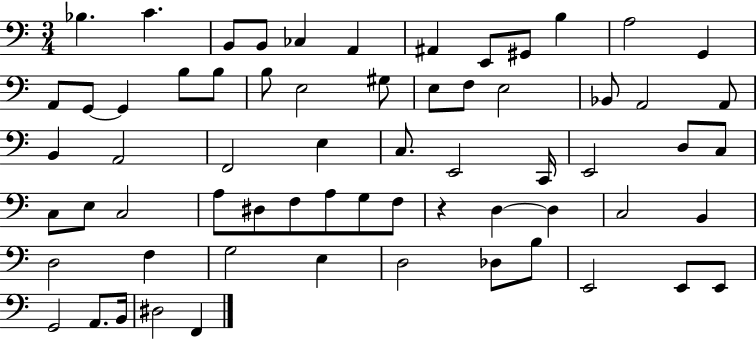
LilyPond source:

{
  \clef bass
  \numericTimeSignature
  \time 3/4
  \key c \major
  bes4. c'4. | b,8 b,8 ces4 a,4 | ais,4 e,8 gis,8 b4 | a2 g,4 | \break a,8 g,8~ g,4 b8 b8 | b8 e2 gis8 | e8 f8 e2 | bes,8 a,2 a,8 | \break b,4 a,2 | f,2 e4 | c8. e,2 c,16 | e,2 d8 c8 | \break c8 e8 c2 | a8 dis8 f8 a8 g8 f8 | r4 d4~ d4 | c2 b,4 | \break d2 f4 | g2 e4 | d2 des8 b8 | e,2 e,8 e,8 | \break g,2 a,8. b,16 | dis2 f,4 | \bar "|."
}